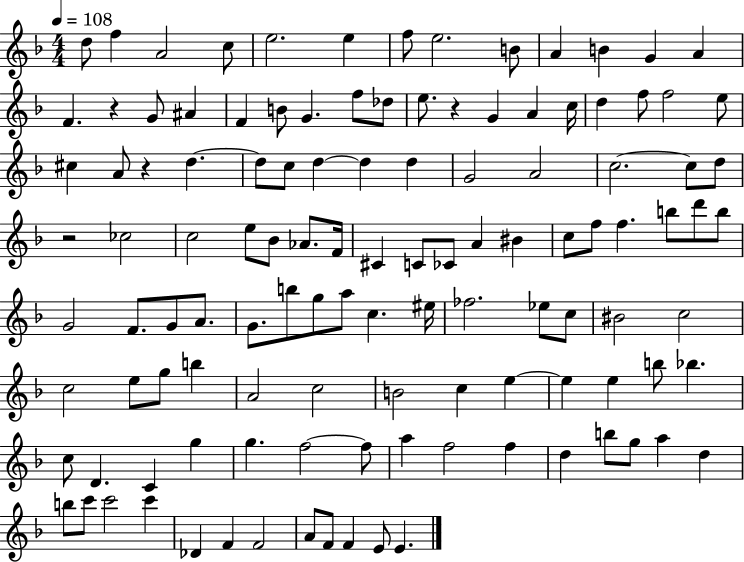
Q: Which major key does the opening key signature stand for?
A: F major